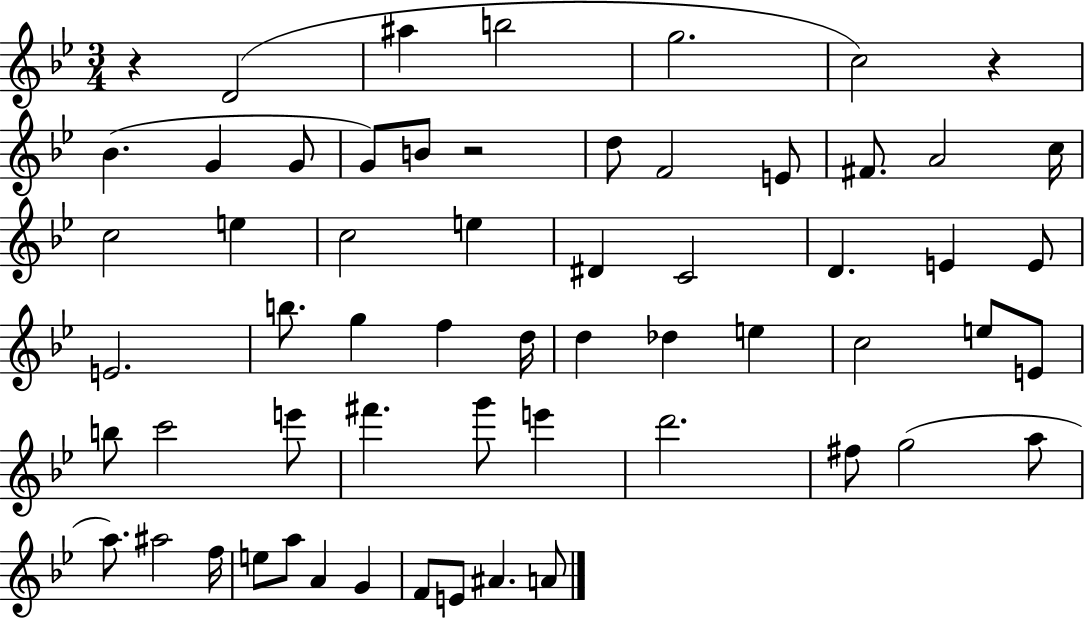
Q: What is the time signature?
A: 3/4